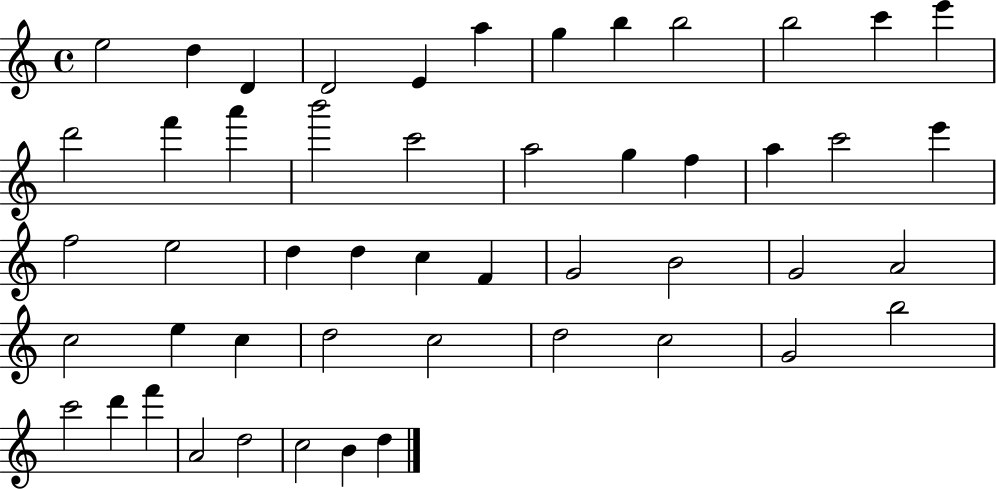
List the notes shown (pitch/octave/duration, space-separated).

E5/h D5/q D4/q D4/h E4/q A5/q G5/q B5/q B5/h B5/h C6/q E6/q D6/h F6/q A6/q B6/h C6/h A5/h G5/q F5/q A5/q C6/h E6/q F5/h E5/h D5/q D5/q C5/q F4/q G4/h B4/h G4/h A4/h C5/h E5/q C5/q D5/h C5/h D5/h C5/h G4/h B5/h C6/h D6/q F6/q A4/h D5/h C5/h B4/q D5/q